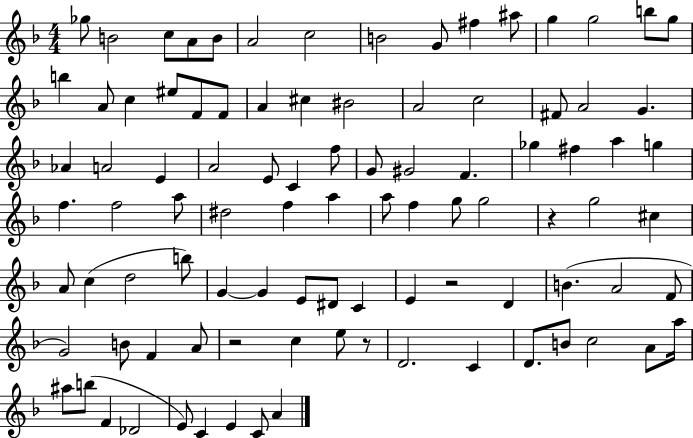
{
  \clef treble
  \numericTimeSignature
  \time 4/4
  \key f \major
  ges''8 b'2 c''8 a'8 b'8 | a'2 c''2 | b'2 g'8 fis''4 ais''8 | g''4 g''2 b''8 g''8 | \break b''4 a'8 c''4 eis''8 f'8 f'8 | a'4 cis''4 bis'2 | a'2 c''2 | fis'8 a'2 g'4. | \break aes'4 a'2 e'4 | a'2 e'8 c'4 f''8 | g'8 gis'2 f'4. | ges''4 fis''4 a''4 g''4 | \break f''4. f''2 a''8 | dis''2 f''4 a''4 | a''8 f''4 g''8 g''2 | r4 g''2 cis''4 | \break a'8 c''4( d''2 b''8) | g'4~ g'4 e'8 dis'8 c'4 | e'4 r2 d'4 | b'4.( a'2 f'8 | \break g'2) b'8 f'4 a'8 | r2 c''4 e''8 r8 | d'2. c'4 | d'8. b'8 c''2 a'8 a''16 | \break ais''8 b''8( f'4 des'2 | e'8) c'4 e'4 c'8 a'4 | \bar "|."
}